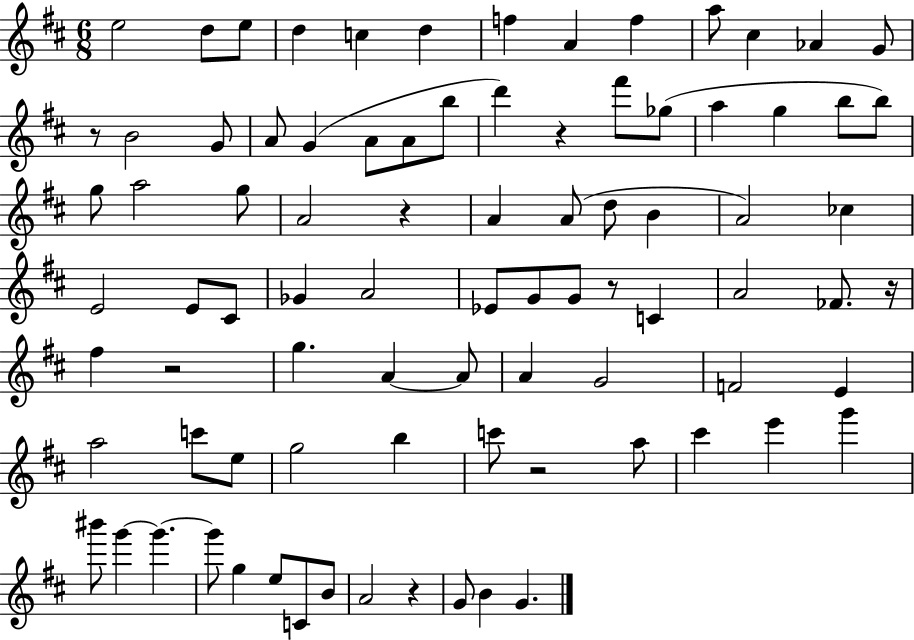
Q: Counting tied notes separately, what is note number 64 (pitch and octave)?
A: C#6